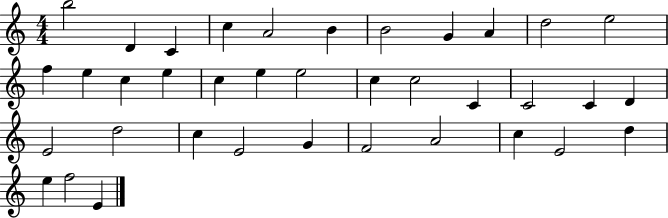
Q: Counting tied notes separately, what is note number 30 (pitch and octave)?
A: F4